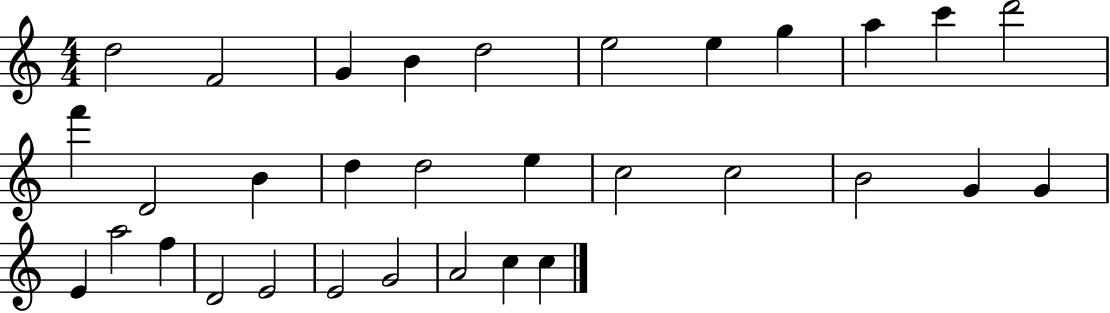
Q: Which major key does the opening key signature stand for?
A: C major